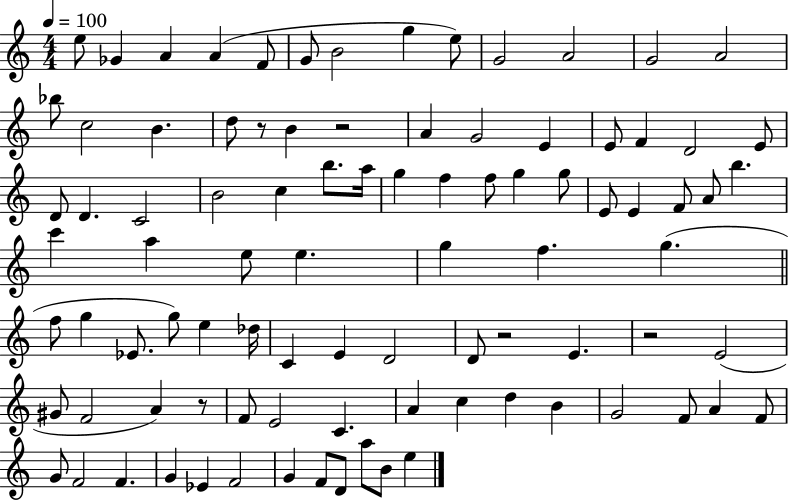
X:1
T:
M:4/4
L:1/8
Q:1/4=100
K:C
e _G2 A2 (A2 F | G B4 g2 e) | G4 A4 | G4 A4 |
_b c4 =B3 | d z B2 z4 | A2 G4 E2 | E F2 D4 E |
D D3 C4 | B4 c2 b3/2 a/2 | g2 f2 f g2 g | E E2 F A b3 |
c'2 a2 e e3 | g2 f3 (g3 ||
K:Am
f g2 _E3/2 g) =e2 _d/2 | C2 E2 D4 | D z4 E3 | z4 (E4 |
^G F4 A2) z | F E4 C3 | A2 c2 d2 B2 | G4 F A2 F |
G F4 F3 | G2 _E2 F4 | G2 F D a B e2 |]